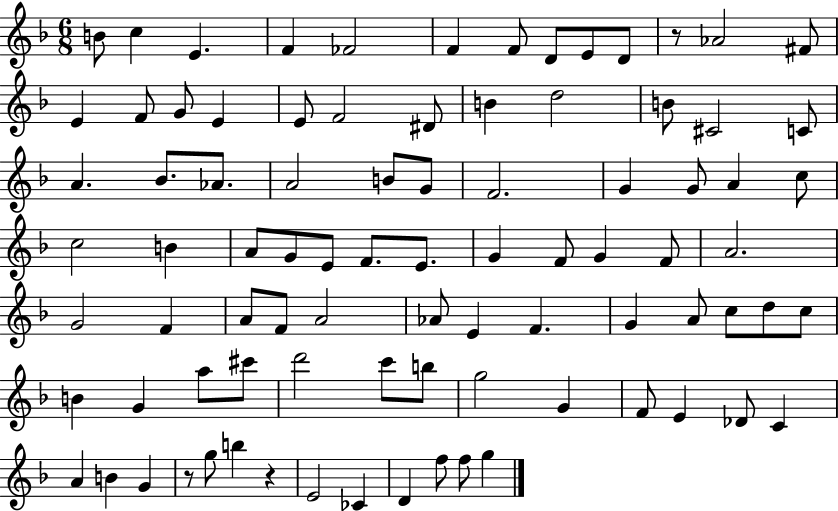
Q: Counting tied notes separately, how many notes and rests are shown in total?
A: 87